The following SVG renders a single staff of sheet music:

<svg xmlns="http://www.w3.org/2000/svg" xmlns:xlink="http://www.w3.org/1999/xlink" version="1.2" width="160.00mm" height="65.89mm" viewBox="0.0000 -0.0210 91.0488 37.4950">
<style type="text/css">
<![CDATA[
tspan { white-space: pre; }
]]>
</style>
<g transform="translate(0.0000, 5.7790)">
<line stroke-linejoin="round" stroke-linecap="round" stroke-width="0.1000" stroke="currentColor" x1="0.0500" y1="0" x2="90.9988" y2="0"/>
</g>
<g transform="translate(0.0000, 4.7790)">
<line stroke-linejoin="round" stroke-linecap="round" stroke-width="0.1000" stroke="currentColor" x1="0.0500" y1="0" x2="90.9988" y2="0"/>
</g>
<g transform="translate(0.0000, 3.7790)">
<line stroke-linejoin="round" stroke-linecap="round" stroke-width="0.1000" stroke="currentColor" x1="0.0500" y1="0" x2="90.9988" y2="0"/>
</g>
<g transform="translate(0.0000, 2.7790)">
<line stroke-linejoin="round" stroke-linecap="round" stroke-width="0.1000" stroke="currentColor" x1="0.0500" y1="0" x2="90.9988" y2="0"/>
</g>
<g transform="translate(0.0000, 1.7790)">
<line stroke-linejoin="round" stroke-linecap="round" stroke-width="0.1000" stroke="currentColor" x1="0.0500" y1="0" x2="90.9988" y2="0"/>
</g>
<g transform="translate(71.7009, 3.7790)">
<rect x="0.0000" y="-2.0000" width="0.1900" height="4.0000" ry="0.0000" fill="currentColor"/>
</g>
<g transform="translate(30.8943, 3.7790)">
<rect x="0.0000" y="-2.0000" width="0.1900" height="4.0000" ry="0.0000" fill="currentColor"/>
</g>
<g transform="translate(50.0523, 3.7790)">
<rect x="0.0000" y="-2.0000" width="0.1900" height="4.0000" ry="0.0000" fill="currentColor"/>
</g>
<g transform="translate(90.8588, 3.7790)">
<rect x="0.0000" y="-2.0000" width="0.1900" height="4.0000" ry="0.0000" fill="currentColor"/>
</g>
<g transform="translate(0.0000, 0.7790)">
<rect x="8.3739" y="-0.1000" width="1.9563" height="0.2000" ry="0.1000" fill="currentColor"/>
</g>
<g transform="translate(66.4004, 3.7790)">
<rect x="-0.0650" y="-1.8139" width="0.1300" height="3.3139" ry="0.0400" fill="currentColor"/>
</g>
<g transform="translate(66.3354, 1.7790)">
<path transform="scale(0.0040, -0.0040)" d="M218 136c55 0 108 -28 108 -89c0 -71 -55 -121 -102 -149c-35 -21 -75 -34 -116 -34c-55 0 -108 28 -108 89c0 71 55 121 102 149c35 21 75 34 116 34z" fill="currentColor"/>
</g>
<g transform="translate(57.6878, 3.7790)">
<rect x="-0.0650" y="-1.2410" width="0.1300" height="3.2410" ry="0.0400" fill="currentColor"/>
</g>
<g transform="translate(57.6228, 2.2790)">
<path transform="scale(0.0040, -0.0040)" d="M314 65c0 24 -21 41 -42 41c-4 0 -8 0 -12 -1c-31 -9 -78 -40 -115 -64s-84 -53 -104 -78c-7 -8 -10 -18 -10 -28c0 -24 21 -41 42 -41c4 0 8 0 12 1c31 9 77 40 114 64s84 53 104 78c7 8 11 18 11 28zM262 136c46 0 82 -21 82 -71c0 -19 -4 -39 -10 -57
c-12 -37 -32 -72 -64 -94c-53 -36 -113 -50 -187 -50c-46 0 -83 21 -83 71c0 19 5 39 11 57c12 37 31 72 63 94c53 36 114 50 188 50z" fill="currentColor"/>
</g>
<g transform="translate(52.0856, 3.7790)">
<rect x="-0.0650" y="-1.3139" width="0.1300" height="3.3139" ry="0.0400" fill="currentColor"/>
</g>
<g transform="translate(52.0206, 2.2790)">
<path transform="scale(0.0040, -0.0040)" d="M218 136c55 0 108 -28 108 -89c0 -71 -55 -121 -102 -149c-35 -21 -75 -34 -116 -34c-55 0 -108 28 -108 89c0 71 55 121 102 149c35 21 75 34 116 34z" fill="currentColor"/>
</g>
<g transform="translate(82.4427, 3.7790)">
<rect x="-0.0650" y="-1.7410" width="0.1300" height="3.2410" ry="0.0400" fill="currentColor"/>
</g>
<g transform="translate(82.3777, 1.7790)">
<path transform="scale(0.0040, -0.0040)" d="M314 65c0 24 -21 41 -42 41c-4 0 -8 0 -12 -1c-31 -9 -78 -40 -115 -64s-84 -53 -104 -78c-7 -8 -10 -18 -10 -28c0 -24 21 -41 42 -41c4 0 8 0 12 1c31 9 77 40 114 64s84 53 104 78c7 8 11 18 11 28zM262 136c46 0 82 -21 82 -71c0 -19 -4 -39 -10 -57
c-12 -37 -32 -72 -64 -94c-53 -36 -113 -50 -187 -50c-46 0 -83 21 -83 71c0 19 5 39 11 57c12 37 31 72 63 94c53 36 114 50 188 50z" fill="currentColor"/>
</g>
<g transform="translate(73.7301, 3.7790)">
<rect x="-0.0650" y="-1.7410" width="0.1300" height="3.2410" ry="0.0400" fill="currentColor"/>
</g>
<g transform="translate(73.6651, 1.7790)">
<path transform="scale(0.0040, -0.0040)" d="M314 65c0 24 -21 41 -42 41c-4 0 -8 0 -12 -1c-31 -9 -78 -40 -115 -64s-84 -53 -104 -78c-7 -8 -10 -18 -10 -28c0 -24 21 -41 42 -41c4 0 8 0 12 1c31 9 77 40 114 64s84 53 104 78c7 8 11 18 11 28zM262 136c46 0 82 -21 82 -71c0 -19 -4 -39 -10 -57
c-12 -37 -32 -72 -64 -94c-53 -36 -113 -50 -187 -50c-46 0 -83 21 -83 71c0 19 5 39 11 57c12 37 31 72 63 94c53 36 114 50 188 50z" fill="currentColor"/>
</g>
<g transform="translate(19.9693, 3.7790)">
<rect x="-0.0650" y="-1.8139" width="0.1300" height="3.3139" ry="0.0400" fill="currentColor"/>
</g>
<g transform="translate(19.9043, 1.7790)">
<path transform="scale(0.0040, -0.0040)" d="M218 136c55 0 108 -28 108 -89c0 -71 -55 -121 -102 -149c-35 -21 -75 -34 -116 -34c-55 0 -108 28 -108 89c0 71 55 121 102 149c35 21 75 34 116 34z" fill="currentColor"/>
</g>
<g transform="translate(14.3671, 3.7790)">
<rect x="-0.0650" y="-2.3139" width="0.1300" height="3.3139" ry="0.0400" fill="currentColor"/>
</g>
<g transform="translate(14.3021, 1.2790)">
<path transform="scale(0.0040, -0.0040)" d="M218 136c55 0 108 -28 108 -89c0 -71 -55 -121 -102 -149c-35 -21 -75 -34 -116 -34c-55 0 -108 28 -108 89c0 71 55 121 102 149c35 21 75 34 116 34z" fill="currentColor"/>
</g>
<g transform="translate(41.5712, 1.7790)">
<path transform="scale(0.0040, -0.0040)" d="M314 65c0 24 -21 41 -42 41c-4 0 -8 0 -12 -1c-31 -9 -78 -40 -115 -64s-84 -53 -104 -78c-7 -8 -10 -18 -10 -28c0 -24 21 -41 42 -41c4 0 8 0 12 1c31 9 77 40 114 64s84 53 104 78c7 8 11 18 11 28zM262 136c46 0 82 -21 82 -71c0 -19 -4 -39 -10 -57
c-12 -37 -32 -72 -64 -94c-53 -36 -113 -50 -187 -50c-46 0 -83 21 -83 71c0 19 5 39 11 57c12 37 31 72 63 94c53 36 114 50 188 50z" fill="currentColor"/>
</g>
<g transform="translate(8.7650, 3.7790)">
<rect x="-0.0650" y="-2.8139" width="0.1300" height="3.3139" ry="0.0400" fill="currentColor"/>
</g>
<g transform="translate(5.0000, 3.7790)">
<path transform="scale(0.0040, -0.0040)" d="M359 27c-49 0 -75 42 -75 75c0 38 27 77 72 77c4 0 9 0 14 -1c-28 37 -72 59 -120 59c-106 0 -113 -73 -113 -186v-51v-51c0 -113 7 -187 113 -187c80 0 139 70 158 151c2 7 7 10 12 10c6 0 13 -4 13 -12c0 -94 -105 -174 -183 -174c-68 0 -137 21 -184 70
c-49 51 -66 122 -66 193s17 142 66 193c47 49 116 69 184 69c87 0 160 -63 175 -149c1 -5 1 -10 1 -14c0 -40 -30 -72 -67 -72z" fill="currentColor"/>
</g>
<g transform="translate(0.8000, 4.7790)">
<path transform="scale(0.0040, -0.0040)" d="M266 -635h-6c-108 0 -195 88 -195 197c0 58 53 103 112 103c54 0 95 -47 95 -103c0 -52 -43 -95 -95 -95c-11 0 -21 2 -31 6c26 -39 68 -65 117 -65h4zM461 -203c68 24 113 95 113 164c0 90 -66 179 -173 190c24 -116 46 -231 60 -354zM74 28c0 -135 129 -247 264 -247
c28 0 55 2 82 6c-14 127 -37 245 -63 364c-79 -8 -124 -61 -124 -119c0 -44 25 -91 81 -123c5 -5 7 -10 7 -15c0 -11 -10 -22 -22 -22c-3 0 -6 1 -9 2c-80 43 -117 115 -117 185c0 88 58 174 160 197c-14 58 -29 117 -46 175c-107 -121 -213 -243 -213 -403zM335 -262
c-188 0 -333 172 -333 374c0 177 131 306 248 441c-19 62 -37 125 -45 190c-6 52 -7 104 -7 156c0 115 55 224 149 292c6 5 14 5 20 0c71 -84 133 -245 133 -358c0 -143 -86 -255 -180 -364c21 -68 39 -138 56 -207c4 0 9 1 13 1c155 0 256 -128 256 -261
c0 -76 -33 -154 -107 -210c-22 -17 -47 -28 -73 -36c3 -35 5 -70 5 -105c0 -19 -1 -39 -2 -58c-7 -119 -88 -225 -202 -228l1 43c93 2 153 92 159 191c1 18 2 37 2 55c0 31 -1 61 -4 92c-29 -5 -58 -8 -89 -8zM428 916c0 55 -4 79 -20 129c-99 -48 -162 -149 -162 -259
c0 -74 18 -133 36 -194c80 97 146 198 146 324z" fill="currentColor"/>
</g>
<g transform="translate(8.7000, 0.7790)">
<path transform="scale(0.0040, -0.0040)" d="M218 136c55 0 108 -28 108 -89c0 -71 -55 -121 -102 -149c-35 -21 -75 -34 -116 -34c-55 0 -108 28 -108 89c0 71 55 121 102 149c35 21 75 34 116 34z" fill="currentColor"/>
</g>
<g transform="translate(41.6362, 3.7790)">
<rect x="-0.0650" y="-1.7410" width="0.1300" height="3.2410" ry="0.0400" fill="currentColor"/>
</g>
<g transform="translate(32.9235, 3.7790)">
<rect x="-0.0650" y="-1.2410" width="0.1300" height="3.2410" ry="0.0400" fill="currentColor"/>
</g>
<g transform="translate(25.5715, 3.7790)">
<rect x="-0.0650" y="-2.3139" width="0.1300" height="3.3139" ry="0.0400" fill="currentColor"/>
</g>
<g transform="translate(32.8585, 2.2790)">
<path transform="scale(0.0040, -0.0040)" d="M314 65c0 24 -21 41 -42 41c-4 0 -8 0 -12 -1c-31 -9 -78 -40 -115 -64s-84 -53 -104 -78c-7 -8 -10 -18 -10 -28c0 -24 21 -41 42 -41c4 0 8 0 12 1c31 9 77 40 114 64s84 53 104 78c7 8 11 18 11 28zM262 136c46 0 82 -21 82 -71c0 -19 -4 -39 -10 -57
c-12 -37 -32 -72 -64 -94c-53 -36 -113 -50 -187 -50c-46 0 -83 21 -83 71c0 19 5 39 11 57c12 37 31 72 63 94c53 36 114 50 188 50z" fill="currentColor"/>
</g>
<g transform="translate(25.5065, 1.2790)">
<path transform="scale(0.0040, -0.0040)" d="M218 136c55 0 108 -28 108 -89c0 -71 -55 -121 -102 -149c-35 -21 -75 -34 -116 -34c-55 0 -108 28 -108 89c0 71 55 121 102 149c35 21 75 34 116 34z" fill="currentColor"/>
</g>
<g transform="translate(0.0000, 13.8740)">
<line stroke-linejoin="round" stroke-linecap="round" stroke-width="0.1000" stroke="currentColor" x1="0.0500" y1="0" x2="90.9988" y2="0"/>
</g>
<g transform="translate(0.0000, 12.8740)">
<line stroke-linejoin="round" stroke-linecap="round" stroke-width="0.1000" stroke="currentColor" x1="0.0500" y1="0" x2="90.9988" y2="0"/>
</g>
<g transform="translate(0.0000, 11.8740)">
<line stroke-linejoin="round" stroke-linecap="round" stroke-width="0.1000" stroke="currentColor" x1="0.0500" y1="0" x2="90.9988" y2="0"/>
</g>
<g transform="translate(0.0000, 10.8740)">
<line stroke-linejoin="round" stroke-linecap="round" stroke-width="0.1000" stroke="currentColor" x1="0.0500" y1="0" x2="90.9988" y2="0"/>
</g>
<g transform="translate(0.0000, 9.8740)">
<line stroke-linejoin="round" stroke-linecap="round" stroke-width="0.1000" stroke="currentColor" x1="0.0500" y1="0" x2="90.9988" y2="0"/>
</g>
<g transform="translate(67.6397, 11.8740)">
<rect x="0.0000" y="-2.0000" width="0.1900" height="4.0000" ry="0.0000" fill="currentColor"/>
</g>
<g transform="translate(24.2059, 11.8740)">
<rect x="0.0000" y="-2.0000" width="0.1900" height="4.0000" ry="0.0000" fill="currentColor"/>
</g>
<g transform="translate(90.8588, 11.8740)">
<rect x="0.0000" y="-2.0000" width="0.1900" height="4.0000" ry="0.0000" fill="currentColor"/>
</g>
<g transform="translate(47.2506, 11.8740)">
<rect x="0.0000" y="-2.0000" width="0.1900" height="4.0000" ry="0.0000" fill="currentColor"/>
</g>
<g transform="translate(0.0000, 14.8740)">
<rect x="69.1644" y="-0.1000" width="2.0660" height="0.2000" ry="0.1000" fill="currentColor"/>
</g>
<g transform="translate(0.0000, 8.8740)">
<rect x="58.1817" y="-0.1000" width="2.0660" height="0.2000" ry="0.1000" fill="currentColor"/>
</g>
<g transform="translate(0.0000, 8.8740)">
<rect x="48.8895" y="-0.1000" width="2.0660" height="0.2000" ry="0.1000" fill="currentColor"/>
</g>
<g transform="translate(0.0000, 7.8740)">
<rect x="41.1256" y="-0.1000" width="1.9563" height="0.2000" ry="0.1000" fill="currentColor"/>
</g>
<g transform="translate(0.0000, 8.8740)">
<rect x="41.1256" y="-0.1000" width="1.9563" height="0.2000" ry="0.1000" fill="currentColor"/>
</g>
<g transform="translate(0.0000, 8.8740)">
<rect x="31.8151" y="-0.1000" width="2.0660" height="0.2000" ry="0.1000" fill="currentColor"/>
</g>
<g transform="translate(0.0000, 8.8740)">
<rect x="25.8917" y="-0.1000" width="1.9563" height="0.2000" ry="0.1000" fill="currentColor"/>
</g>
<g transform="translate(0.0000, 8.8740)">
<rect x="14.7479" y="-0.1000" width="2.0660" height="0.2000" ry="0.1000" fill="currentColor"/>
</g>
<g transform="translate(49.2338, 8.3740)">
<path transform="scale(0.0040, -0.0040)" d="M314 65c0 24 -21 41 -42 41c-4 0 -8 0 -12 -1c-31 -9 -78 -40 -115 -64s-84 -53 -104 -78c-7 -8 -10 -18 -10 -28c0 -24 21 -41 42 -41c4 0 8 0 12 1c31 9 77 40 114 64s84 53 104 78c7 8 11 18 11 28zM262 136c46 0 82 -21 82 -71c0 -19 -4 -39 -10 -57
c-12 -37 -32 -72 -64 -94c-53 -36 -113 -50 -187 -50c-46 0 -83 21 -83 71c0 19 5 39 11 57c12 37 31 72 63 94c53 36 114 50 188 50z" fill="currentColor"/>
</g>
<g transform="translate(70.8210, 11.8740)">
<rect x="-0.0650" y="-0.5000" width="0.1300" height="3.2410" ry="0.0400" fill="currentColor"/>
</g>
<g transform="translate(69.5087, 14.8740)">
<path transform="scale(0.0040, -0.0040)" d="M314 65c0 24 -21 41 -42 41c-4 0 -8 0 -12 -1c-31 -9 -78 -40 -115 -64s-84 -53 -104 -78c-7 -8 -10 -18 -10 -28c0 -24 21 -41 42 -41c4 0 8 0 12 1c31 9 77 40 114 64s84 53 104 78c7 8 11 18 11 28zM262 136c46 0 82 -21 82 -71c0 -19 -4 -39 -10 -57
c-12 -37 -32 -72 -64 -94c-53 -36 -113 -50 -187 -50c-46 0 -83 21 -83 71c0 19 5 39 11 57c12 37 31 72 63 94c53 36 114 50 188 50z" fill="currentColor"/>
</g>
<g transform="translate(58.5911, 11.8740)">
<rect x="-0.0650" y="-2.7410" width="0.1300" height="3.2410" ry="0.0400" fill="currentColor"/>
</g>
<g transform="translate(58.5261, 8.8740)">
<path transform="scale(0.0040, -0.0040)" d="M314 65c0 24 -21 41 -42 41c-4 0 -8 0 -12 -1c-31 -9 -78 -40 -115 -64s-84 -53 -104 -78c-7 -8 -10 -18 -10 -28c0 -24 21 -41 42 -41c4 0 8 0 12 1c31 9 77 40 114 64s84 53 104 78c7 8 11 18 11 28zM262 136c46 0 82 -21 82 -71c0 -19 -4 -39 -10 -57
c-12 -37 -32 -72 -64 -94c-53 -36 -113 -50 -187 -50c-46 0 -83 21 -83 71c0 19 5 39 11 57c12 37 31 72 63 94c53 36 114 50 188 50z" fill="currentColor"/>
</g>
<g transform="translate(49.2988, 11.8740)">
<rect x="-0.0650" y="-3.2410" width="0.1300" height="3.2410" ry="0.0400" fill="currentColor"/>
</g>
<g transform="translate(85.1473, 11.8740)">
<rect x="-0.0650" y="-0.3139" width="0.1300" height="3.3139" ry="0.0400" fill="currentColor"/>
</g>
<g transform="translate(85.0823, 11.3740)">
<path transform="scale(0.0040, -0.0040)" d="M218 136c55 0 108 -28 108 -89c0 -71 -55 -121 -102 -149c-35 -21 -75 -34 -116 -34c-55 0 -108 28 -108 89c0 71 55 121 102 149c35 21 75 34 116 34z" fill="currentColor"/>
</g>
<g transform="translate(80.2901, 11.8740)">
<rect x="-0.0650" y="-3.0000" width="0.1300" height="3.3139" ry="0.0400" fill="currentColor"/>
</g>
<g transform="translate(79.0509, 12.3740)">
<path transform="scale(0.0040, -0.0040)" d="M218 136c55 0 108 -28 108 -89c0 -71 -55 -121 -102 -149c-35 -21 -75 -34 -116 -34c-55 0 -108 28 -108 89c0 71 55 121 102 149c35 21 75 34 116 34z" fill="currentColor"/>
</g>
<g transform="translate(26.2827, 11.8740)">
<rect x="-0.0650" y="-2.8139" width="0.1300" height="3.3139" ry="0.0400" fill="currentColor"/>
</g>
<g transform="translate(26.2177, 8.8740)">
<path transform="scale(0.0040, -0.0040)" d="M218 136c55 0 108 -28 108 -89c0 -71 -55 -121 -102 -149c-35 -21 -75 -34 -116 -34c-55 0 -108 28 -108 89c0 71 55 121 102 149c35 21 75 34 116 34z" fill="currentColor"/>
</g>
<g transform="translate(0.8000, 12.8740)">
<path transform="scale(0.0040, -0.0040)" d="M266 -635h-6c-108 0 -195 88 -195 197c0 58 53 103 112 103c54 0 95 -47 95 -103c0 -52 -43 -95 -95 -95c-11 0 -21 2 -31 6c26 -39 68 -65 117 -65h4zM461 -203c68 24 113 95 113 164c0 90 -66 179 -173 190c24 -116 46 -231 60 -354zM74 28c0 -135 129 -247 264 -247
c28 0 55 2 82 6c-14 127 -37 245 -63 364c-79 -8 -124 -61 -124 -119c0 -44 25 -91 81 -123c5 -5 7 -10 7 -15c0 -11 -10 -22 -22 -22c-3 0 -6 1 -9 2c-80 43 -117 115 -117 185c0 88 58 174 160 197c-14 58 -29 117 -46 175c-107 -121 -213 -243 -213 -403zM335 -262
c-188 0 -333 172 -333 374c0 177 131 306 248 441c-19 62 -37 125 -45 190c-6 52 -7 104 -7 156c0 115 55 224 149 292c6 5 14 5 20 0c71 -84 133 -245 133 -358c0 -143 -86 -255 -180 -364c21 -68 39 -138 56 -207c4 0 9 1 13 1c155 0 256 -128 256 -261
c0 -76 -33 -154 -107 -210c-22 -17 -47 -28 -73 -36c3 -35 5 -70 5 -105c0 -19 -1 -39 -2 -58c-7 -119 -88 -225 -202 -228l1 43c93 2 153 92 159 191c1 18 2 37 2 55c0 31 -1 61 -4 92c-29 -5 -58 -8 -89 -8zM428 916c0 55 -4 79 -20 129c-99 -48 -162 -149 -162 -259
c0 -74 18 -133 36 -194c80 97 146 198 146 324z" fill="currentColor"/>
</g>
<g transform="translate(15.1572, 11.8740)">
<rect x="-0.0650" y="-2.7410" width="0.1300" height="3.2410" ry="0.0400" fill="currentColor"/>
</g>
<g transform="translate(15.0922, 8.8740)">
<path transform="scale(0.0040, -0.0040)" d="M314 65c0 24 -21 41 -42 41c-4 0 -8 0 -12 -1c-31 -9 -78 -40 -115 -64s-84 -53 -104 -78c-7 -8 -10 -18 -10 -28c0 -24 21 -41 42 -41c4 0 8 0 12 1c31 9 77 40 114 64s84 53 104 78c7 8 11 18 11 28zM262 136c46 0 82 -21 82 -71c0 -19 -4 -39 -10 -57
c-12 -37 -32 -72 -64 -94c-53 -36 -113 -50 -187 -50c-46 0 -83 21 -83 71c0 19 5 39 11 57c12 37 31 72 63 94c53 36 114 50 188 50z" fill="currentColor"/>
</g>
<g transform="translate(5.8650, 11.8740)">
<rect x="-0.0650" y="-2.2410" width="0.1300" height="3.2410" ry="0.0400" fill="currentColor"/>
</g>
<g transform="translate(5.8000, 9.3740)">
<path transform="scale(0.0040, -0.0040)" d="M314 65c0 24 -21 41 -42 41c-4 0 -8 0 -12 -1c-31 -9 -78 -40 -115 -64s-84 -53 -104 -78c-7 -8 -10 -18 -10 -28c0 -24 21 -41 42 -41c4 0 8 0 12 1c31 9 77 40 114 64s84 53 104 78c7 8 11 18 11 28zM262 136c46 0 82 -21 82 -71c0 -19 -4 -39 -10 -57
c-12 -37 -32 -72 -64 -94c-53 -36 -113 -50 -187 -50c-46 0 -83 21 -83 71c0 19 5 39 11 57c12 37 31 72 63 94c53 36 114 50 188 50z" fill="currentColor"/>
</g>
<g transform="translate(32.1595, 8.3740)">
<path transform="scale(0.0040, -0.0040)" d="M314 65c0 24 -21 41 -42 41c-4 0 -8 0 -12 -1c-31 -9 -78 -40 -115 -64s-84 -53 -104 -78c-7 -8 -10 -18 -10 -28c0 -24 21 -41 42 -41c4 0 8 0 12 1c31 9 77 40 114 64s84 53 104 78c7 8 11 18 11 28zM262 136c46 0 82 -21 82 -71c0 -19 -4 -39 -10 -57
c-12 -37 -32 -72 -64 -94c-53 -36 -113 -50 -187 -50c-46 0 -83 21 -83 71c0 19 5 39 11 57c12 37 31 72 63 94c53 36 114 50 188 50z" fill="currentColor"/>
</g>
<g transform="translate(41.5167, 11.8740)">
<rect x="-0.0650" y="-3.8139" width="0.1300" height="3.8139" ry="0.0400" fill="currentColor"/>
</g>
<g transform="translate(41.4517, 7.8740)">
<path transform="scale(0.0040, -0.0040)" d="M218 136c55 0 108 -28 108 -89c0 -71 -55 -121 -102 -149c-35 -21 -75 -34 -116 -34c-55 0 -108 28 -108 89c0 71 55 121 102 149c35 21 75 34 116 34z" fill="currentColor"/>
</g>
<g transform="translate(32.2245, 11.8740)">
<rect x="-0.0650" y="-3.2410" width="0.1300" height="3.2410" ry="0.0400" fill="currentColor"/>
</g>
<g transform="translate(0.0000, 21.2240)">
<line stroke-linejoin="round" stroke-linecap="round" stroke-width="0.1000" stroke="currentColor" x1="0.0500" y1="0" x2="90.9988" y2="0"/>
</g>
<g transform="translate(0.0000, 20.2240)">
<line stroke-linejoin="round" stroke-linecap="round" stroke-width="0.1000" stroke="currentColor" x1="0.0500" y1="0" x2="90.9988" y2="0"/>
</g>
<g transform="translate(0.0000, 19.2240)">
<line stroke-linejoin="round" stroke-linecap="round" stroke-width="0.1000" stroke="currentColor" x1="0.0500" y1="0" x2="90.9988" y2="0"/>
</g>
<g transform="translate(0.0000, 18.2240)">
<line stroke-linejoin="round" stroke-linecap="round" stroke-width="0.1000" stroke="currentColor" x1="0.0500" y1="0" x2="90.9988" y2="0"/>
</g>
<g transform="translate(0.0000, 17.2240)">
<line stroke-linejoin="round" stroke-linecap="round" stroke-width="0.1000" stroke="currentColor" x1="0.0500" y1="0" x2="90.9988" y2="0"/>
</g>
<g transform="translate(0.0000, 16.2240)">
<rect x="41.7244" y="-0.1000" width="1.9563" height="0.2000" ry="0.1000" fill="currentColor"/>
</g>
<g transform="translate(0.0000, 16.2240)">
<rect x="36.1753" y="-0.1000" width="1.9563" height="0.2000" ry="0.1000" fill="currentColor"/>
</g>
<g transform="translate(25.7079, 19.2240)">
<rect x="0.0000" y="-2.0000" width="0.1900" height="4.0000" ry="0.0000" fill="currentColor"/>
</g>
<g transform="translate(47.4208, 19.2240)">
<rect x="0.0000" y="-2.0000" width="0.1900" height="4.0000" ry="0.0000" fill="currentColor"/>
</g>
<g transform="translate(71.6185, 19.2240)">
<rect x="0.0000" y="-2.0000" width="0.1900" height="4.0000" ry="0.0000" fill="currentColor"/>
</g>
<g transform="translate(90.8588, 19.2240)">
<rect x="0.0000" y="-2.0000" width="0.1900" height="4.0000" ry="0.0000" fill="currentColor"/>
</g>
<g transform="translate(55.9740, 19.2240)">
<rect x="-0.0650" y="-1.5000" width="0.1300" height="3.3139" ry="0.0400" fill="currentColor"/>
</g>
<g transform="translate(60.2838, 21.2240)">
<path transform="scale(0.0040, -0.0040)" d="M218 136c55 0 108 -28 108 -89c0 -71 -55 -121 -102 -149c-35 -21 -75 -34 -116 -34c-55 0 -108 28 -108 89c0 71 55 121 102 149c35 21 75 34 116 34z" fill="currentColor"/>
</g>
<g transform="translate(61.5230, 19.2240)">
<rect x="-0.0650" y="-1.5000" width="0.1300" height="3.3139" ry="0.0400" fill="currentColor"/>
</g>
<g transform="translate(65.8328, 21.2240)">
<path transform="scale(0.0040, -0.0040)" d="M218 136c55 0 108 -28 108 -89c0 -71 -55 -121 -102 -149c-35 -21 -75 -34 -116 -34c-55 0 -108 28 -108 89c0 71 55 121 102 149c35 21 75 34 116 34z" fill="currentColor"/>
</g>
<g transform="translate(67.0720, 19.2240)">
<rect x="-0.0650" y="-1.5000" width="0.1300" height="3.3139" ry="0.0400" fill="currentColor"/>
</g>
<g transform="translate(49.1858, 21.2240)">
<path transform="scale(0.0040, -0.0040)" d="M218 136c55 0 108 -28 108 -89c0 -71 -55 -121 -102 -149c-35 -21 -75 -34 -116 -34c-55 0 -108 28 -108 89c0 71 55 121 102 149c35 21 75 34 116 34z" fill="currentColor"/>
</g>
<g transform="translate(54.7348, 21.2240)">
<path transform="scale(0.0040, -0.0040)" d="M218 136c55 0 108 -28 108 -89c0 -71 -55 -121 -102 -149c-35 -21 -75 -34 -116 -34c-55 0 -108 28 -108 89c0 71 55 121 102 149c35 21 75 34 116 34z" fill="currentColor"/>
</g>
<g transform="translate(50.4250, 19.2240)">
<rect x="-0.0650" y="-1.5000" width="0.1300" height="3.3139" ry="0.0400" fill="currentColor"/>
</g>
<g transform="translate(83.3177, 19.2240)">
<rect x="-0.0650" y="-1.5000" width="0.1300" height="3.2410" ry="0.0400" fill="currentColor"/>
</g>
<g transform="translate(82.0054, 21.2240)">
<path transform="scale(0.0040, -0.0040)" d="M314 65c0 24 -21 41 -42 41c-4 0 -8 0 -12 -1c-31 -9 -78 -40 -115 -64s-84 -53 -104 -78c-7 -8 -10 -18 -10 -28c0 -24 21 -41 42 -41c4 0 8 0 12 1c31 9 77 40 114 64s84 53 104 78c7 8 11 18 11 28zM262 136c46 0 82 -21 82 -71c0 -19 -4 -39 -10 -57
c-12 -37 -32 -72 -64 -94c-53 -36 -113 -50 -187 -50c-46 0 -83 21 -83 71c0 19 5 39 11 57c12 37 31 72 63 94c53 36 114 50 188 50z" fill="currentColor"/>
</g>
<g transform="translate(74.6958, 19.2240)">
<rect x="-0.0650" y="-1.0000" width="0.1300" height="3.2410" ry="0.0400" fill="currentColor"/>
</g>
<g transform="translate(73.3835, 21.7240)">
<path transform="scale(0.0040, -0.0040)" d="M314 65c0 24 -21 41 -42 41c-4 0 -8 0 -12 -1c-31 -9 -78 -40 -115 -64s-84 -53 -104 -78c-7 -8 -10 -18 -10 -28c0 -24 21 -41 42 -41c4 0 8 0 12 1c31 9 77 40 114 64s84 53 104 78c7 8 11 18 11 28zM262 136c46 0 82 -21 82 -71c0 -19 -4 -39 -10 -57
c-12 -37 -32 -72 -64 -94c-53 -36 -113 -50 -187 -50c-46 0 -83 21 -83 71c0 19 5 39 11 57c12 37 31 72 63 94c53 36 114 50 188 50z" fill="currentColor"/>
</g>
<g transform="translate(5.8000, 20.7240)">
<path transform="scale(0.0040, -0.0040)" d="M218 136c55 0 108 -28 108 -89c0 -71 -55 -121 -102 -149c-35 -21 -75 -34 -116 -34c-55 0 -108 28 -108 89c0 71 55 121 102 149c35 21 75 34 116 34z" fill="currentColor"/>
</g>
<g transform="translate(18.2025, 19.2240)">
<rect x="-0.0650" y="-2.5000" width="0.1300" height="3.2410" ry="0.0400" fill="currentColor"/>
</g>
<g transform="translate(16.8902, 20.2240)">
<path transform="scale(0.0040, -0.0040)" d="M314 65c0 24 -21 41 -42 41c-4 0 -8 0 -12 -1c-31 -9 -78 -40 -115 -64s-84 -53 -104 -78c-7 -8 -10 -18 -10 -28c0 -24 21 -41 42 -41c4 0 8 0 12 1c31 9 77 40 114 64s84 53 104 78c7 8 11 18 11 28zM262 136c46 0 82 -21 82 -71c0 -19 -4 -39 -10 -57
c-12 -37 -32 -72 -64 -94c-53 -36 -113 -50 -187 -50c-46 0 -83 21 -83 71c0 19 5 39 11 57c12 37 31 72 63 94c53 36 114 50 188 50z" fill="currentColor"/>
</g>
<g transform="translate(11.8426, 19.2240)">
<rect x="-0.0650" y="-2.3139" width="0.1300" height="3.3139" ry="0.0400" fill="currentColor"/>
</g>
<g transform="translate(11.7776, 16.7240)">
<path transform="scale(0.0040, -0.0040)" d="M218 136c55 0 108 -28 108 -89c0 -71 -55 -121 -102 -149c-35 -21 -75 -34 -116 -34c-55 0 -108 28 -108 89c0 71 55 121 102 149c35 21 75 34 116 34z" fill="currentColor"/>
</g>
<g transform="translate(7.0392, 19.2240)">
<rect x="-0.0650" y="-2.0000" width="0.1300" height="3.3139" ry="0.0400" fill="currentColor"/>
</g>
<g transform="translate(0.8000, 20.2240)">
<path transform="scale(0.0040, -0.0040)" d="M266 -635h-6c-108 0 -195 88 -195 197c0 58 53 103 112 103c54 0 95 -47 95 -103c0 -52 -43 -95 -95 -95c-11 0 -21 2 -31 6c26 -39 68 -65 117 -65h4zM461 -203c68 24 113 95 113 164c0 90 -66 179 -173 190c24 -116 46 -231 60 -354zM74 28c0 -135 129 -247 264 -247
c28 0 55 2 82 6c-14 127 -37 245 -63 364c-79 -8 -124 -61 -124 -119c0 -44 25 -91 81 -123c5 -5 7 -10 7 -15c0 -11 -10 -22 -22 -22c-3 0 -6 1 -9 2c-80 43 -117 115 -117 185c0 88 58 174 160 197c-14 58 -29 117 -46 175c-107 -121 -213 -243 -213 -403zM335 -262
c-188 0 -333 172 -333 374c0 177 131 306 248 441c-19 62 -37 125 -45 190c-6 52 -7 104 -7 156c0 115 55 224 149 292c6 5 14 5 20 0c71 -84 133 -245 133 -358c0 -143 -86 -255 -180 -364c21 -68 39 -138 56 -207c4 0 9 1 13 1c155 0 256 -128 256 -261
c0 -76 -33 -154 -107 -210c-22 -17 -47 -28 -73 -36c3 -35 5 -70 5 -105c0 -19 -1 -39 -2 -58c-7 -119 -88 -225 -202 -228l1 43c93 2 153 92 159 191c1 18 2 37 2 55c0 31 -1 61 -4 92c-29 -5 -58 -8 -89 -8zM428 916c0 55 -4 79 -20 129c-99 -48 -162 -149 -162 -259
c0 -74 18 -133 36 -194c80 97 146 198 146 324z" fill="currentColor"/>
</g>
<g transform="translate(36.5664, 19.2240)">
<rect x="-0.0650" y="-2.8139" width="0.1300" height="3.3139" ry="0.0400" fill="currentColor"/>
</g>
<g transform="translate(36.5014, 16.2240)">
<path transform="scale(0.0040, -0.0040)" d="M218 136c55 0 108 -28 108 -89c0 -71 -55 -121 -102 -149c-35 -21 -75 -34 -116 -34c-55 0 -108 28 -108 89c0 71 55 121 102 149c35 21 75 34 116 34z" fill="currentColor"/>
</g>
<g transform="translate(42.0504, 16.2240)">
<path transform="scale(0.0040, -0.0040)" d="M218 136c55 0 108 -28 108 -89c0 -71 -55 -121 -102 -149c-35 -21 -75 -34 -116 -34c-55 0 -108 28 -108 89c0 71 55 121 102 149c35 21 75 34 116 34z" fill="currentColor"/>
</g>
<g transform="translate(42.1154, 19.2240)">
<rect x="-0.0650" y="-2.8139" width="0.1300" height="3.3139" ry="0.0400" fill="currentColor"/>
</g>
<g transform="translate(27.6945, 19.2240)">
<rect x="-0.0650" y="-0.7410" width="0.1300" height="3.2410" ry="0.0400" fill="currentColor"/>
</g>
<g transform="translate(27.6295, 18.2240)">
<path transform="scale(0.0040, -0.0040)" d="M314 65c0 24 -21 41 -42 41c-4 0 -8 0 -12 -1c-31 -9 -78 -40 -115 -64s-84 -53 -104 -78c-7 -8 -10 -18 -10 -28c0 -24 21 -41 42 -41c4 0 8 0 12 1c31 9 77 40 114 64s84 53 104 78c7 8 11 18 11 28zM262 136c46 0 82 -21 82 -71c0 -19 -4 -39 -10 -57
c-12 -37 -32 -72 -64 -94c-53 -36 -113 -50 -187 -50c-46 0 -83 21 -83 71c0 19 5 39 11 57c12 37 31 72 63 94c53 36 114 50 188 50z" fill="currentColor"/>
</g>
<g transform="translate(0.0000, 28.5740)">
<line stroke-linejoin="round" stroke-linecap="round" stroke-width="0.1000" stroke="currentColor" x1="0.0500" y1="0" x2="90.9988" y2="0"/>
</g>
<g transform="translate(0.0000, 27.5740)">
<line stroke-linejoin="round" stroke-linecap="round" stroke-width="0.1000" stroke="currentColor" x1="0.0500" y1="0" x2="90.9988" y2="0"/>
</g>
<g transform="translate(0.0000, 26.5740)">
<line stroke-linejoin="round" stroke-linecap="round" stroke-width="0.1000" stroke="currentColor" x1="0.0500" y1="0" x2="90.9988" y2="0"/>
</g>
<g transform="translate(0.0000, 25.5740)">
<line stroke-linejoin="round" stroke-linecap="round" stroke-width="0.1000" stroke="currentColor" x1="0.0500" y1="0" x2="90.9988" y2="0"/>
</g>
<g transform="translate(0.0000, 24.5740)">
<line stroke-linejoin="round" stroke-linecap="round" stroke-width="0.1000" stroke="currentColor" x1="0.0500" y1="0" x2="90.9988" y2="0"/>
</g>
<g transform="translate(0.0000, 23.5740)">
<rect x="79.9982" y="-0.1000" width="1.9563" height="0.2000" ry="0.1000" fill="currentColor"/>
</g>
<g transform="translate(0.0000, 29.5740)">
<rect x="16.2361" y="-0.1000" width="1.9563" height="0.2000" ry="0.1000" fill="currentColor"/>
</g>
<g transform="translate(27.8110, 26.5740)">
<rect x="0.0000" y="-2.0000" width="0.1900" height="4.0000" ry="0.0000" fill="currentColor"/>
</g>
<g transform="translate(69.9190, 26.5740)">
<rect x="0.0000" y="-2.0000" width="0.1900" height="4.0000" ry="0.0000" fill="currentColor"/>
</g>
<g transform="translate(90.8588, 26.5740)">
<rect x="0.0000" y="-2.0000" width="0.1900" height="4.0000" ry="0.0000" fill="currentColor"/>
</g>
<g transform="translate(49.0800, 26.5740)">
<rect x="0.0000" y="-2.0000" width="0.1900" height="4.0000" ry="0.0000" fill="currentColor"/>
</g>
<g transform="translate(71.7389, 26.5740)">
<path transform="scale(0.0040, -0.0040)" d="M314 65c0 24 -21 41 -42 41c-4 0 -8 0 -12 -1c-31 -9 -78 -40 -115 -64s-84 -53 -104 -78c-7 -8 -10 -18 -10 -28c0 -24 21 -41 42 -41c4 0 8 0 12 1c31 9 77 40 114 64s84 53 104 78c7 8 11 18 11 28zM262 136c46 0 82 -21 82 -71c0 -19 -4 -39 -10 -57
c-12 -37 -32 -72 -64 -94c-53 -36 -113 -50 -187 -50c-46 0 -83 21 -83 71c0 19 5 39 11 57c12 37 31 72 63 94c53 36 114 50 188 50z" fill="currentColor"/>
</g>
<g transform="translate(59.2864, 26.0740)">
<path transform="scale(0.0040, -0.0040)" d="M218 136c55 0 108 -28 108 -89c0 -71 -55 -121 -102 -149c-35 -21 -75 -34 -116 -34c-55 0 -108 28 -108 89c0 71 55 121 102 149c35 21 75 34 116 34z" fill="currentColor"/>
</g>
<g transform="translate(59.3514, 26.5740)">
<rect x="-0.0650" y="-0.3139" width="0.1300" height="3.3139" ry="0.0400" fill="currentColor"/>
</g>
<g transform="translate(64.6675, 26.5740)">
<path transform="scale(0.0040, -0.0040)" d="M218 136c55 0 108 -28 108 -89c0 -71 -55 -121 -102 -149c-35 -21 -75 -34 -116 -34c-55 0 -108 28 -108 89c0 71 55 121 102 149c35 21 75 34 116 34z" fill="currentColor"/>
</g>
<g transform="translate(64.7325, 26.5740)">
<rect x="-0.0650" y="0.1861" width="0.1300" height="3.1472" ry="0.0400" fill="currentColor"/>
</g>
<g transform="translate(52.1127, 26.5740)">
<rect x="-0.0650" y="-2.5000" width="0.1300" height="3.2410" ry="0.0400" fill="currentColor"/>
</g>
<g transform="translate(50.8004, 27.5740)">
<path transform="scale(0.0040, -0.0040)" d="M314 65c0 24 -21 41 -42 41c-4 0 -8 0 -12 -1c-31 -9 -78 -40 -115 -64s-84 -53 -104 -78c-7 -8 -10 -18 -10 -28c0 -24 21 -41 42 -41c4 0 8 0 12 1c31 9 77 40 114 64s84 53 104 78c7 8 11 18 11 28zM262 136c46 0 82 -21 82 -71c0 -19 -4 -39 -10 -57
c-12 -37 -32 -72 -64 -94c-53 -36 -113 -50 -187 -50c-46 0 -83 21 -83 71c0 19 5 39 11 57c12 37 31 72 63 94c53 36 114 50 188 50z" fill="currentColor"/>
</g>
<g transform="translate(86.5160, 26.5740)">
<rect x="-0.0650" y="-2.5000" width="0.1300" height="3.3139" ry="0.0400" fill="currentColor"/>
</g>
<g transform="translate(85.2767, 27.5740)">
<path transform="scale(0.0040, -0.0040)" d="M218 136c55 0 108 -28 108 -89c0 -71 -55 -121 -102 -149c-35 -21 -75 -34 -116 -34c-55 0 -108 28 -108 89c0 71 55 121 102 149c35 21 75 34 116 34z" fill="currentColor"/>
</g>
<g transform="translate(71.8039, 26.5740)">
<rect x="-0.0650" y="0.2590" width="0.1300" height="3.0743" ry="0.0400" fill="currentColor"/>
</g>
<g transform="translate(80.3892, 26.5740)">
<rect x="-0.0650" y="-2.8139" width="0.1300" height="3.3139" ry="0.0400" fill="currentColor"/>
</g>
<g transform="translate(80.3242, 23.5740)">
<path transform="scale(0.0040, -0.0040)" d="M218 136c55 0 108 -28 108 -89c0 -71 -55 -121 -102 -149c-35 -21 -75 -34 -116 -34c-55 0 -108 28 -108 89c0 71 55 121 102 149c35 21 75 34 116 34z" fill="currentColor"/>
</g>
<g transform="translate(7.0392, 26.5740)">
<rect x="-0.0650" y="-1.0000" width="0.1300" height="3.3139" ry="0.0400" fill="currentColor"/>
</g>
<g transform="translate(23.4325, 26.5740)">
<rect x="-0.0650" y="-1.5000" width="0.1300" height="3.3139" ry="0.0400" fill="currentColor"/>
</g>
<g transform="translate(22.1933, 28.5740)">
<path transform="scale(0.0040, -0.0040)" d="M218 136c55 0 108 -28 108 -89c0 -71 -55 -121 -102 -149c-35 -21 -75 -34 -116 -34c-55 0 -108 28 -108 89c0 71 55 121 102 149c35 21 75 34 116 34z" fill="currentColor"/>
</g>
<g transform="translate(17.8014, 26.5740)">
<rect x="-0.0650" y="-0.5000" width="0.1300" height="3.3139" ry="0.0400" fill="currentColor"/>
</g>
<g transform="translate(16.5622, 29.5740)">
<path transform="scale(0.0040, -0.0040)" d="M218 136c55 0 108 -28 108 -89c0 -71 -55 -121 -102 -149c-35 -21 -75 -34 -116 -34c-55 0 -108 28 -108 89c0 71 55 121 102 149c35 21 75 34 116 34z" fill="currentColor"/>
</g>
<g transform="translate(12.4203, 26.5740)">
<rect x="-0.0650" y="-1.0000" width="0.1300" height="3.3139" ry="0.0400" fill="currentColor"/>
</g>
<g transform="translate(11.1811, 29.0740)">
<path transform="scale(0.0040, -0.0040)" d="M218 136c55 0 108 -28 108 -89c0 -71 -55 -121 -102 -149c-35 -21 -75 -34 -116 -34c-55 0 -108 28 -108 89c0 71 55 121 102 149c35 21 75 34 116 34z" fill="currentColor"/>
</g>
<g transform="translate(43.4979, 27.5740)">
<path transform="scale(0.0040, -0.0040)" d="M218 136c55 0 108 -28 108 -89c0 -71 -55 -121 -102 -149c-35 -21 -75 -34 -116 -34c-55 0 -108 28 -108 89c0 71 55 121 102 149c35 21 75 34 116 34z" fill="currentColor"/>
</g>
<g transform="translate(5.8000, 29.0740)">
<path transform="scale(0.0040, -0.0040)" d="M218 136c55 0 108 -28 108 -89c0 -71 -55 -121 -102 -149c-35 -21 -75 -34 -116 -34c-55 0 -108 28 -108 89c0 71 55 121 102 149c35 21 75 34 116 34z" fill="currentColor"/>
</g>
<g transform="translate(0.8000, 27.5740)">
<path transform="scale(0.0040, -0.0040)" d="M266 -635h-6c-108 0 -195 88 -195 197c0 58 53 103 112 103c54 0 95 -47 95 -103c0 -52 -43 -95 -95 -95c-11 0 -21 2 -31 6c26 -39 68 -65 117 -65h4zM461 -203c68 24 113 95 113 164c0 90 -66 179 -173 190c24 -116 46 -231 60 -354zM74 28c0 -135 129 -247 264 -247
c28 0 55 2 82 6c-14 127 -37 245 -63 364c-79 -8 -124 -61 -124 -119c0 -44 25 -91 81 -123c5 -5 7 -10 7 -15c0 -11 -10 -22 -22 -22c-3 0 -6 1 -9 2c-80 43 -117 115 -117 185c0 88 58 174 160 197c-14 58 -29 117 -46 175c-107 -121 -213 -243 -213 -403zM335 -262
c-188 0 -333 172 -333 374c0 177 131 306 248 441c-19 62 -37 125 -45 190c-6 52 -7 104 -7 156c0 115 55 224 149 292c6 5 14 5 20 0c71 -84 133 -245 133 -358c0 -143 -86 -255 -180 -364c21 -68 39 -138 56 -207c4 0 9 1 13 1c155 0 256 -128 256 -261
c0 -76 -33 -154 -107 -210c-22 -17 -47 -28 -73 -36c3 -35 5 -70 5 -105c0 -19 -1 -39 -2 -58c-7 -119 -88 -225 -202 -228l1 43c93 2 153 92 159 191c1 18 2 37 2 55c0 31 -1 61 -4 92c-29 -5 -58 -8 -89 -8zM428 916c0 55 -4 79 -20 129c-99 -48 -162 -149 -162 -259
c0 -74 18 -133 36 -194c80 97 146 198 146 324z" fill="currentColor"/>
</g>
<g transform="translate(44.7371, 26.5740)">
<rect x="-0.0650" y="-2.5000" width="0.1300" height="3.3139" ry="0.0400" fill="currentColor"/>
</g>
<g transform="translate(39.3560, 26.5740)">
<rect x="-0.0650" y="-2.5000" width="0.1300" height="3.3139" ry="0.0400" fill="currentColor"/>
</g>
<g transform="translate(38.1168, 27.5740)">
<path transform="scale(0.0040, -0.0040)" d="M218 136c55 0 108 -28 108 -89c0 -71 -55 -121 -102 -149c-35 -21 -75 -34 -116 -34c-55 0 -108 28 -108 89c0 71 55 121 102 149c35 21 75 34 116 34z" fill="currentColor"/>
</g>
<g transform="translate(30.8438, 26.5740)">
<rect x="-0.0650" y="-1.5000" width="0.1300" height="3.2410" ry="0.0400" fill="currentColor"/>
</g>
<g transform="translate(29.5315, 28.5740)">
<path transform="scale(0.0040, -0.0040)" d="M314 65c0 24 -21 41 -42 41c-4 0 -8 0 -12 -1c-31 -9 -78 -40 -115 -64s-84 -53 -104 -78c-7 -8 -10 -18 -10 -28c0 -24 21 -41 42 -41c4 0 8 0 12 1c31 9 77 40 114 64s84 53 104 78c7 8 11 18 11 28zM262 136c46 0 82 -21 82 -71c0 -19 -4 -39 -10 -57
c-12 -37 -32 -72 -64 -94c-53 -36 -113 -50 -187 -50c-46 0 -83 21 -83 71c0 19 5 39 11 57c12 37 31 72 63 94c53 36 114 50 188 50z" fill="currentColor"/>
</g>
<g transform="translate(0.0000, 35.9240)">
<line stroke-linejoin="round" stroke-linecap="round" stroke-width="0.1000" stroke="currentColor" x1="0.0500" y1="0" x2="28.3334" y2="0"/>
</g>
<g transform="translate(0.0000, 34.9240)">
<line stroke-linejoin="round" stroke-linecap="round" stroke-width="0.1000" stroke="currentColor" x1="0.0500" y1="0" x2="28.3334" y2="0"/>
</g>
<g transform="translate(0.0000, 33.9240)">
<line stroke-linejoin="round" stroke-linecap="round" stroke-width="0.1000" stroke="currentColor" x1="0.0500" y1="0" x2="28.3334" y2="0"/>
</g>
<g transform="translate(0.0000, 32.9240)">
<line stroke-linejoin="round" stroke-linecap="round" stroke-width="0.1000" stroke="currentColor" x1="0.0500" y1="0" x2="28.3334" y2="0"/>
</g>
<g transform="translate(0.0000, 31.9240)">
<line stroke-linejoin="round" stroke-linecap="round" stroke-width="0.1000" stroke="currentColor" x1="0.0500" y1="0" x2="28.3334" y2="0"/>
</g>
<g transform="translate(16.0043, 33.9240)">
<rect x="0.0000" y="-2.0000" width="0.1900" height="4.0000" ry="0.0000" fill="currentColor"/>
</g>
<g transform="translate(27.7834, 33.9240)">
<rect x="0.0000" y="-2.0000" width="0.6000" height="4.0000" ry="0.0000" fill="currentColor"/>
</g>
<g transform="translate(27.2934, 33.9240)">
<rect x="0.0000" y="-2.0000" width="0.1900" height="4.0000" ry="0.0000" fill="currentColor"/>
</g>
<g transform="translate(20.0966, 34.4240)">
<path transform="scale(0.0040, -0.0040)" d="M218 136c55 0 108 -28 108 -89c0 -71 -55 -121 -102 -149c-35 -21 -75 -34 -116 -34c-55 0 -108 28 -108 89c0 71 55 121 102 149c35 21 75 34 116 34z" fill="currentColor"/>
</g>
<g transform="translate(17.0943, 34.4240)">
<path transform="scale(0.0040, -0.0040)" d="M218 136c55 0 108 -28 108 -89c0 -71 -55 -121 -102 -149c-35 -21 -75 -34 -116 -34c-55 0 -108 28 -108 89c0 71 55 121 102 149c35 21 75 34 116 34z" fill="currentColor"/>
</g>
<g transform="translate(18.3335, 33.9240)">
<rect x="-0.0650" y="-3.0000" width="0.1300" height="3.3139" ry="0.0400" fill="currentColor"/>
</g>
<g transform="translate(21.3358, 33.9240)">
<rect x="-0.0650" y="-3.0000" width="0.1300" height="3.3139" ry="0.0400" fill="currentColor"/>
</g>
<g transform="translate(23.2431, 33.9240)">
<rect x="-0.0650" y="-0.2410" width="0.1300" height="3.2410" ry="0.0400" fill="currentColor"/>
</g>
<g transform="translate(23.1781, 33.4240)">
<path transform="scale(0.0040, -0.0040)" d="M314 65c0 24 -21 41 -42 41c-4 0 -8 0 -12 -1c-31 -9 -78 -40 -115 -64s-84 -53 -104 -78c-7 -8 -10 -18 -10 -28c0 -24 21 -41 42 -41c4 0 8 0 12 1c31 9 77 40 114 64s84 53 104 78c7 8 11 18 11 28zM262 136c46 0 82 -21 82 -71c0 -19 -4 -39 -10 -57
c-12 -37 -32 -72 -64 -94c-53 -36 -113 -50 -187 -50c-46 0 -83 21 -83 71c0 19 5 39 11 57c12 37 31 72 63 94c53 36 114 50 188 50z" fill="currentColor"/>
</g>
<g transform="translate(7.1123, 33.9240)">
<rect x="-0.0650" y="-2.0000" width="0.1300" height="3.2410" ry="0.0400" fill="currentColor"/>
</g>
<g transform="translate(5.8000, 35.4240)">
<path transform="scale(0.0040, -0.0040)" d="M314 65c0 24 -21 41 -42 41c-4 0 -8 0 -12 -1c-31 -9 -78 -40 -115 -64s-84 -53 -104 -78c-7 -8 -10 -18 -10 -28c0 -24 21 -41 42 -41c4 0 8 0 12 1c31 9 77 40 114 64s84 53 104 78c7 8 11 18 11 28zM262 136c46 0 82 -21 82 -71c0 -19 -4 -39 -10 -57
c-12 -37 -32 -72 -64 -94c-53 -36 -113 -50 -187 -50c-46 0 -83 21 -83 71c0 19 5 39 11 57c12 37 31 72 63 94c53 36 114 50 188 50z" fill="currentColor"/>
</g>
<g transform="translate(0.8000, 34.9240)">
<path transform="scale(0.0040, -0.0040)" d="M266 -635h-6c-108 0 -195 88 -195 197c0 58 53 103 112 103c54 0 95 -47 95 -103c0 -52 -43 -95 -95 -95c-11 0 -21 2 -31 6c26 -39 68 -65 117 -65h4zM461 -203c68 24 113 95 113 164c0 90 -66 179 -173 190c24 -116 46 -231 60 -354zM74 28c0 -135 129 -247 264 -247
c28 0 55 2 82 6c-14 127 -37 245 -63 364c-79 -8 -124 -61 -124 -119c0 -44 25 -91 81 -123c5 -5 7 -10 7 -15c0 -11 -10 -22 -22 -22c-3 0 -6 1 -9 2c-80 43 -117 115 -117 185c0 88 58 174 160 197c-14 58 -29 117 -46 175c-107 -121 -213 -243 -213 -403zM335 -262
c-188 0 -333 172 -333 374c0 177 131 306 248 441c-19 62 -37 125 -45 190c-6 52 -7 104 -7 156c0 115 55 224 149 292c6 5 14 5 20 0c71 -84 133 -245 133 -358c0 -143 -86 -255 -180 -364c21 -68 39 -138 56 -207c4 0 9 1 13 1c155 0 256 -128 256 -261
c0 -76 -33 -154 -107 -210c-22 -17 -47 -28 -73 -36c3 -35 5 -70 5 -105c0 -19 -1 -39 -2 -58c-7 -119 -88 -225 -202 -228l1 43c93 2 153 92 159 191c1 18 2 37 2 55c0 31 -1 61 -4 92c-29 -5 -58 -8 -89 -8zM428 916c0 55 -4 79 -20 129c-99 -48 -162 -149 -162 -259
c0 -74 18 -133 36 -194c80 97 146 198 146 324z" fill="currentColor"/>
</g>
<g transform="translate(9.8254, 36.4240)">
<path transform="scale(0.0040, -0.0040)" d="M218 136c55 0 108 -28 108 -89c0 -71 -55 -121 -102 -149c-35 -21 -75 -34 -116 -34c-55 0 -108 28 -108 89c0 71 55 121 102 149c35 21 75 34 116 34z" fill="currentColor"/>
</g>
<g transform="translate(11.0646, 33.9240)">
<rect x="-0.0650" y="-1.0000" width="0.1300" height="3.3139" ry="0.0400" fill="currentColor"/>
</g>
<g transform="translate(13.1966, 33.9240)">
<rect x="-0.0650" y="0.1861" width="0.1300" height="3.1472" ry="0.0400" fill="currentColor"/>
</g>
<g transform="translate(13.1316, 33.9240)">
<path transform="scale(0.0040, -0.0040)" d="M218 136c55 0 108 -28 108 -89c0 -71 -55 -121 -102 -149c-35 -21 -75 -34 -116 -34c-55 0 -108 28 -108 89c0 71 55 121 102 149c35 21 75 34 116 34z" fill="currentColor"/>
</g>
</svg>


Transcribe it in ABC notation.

X:1
T:
M:C
L:1/8
K:C
a2 g2 f2 g2 | e4 f4 | e2 e4 f2 | f4 f4 |
g4 a4 | a2 b4 c'2 | b4 a4 | C4 A2 c2 |
F2 g2 G4 | d4 a2 a2 | E2 E2 E2 E2 | D4 E4 |
D2 D2 C2 E2 | E4 G2 G2 | G4 c2 B2 | B4 a2 G2 |
F4 D2 B2 | A2 A2 c4 |]